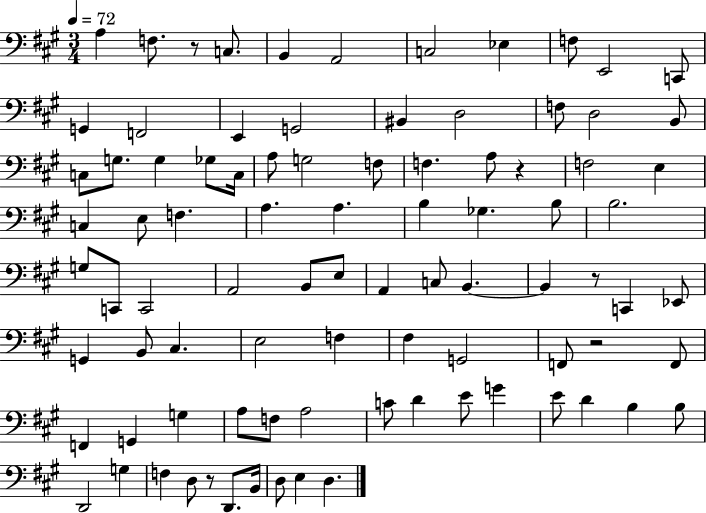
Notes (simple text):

A3/q F3/e. R/e C3/e. B2/q A2/h C3/h Eb3/q F3/e E2/h C2/e G2/q F2/h E2/q G2/h B#2/q D3/h F3/e D3/h B2/e C3/e G3/e. G3/q Gb3/e C3/s A3/e G3/h F3/e F3/q. A3/e R/q F3/h E3/q C3/q E3/e F3/q. A3/q. A3/q. B3/q Gb3/q. B3/e B3/h. G3/e C2/e C2/h A2/h B2/e E3/e A2/q C3/e B2/q. B2/q R/e C2/q Eb2/e G2/q B2/e C#3/q. E3/h F3/q F#3/q G2/h F2/e R/h F2/e F2/q G2/q G3/q A3/e F3/e A3/h C4/e D4/q E4/e G4/q E4/e D4/q B3/q B3/e D2/h G3/q F3/q D3/e R/e D2/e. B2/s D3/e E3/q D3/q.